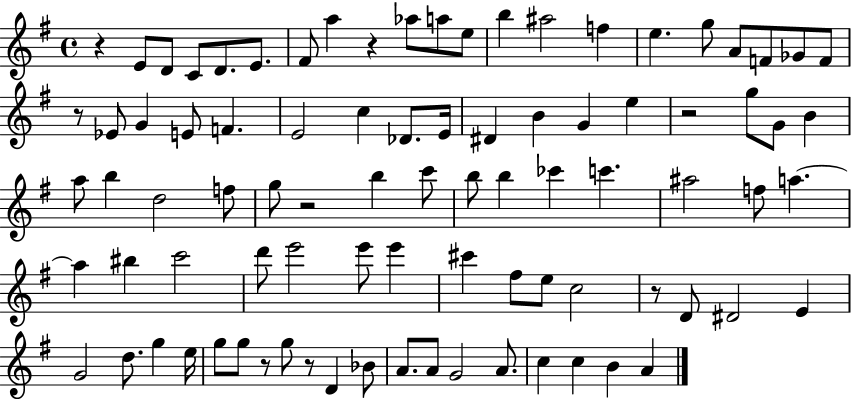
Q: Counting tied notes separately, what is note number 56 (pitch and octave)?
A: C#6